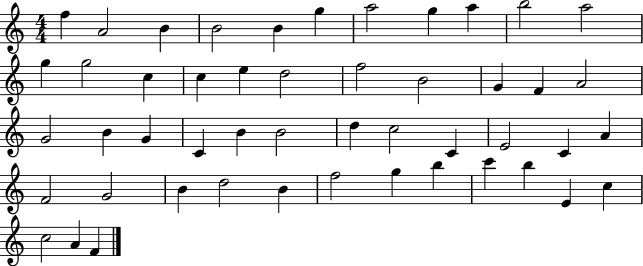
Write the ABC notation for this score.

X:1
T:
M:4/4
L:1/8
K:C
f2 A4 B2 | B4 B2 g2 | a4 g2 a2 | b4 a4 |
g2 g4 c2 | c2 e2 d4 | f4 B4 | G2 F2 A4 |
G4 B2 G2 | C2 B2 B4 | d2 c4 C2 | E4 C2 A2 |
F4 G4 | B2 d4 B2 | f4 g2 b2 | c'2 b2 E2 c2 |
c4 A2 F2 |]